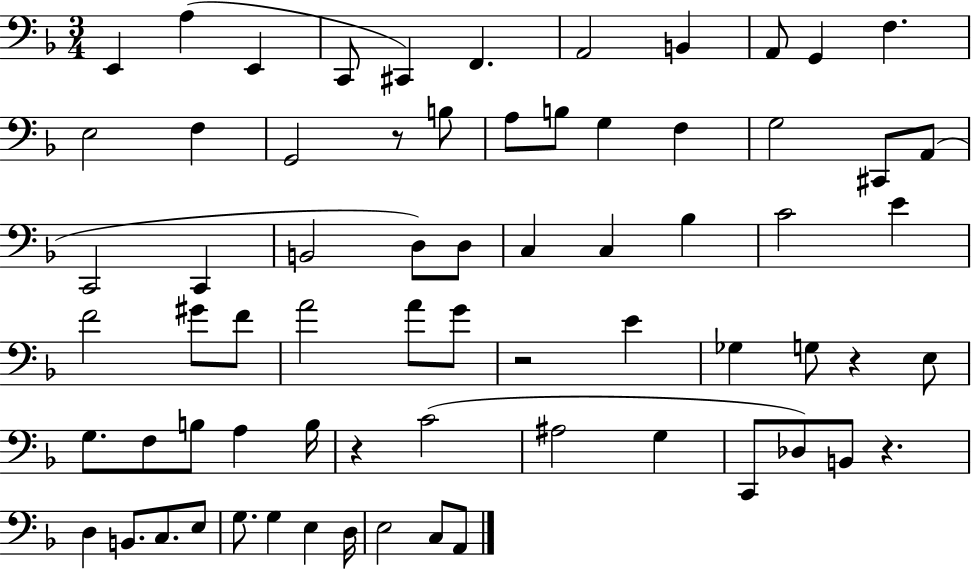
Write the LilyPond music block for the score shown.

{
  \clef bass
  \numericTimeSignature
  \time 3/4
  \key f \major
  e,4 a4( e,4 | c,8 cis,4) f,4. | a,2 b,4 | a,8 g,4 f4. | \break e2 f4 | g,2 r8 b8 | a8 b8 g4 f4 | g2 cis,8 a,8( | \break c,2 c,4 | b,2 d8) d8 | c4 c4 bes4 | c'2 e'4 | \break f'2 gis'8 f'8 | a'2 a'8 g'8 | r2 e'4 | ges4 g8 r4 e8 | \break g8. f8 b8 a4 b16 | r4 c'2( | ais2 g4 | c,8 des8) b,8 r4. | \break d4 b,8. c8. e8 | g8. g4 e4 d16 | e2 c8 a,8 | \bar "|."
}